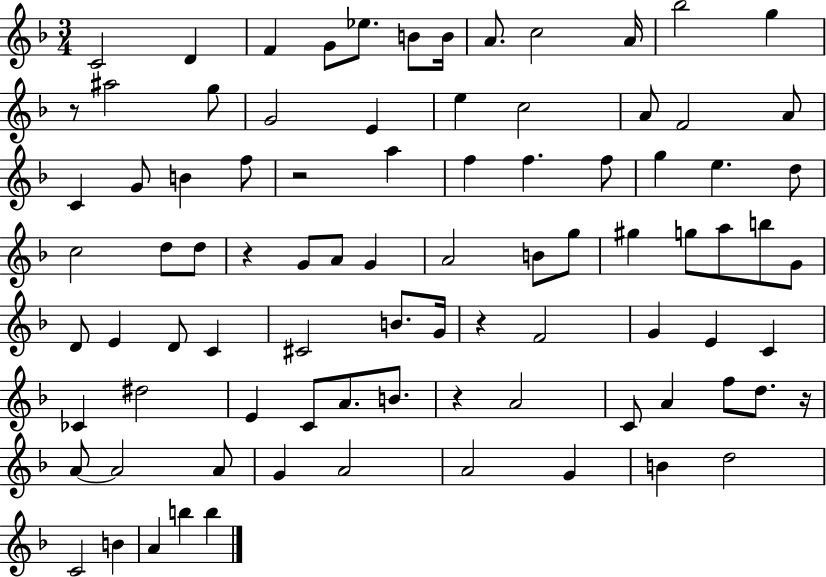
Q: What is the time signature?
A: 3/4